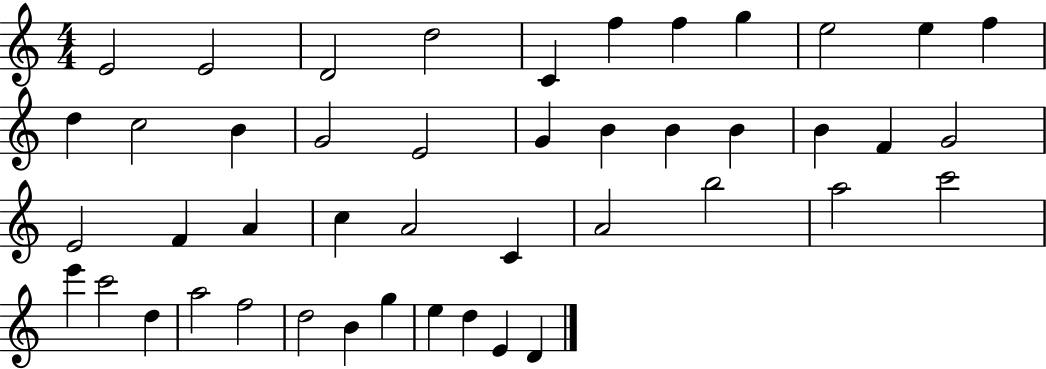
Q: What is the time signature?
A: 4/4